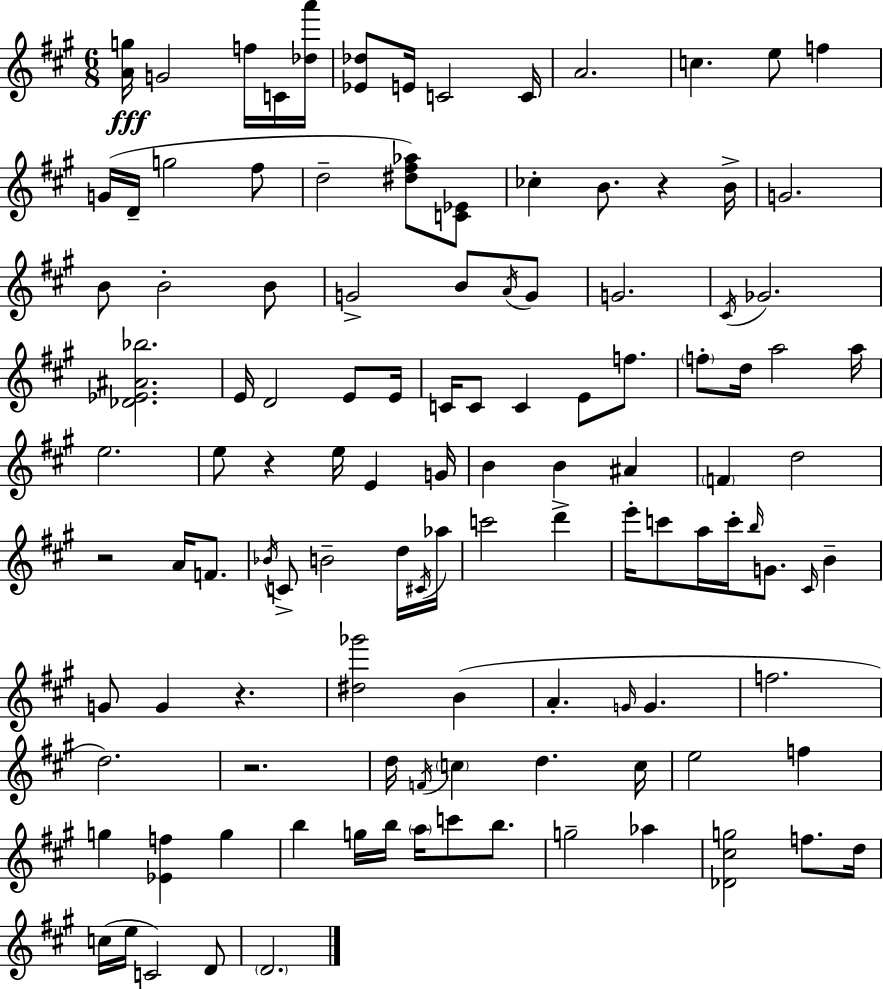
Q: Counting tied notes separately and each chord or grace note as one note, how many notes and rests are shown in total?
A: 116